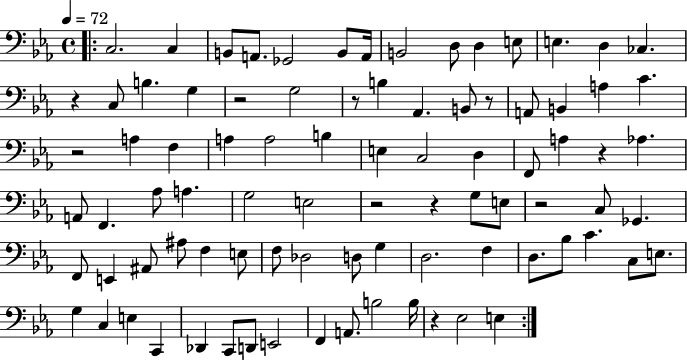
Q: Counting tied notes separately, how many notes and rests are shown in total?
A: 87